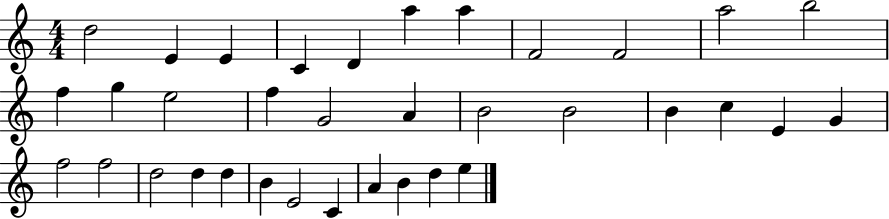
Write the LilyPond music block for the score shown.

{
  \clef treble
  \numericTimeSignature
  \time 4/4
  \key c \major
  d''2 e'4 e'4 | c'4 d'4 a''4 a''4 | f'2 f'2 | a''2 b''2 | \break f''4 g''4 e''2 | f''4 g'2 a'4 | b'2 b'2 | b'4 c''4 e'4 g'4 | \break f''2 f''2 | d''2 d''4 d''4 | b'4 e'2 c'4 | a'4 b'4 d''4 e''4 | \break \bar "|."
}